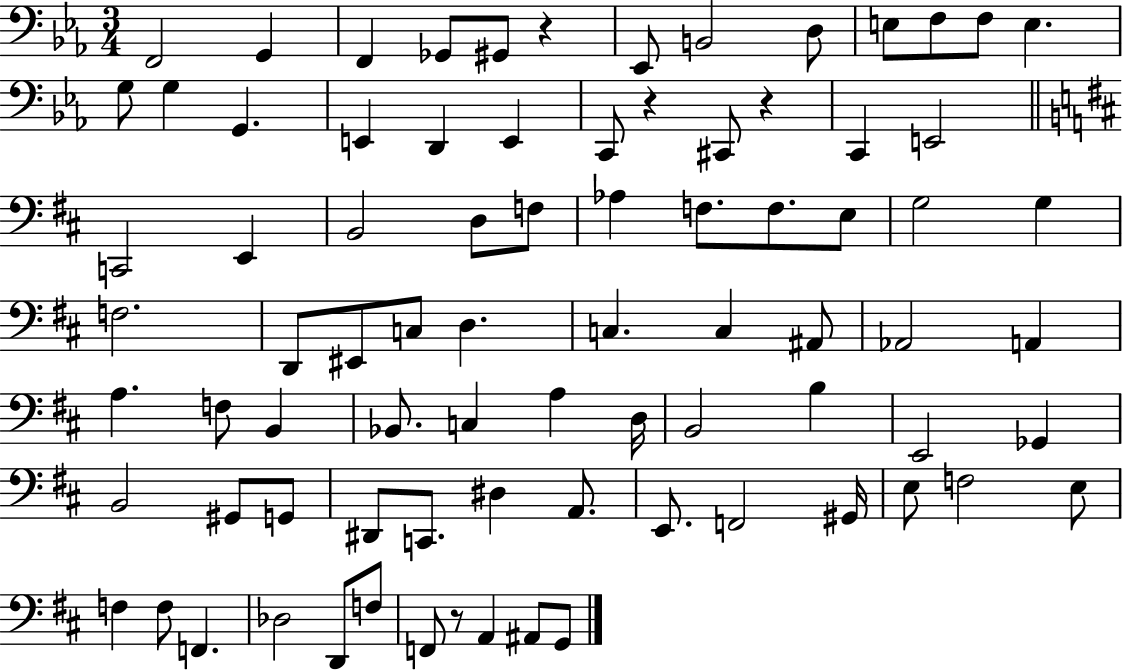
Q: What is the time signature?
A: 3/4